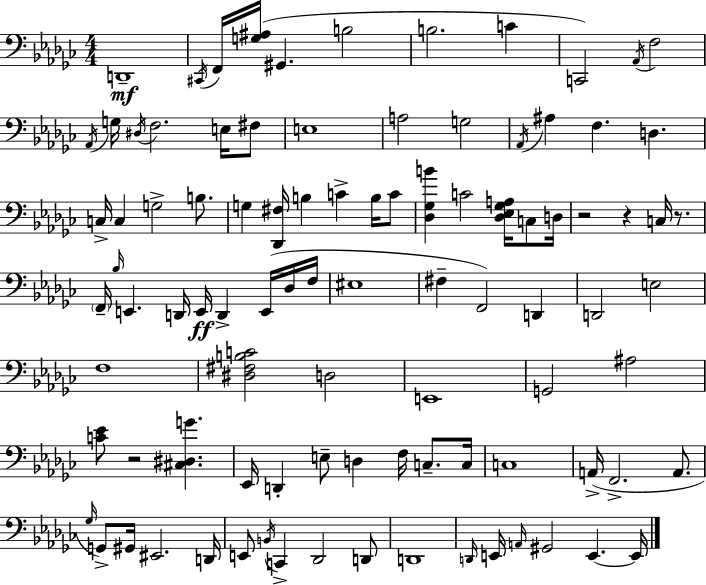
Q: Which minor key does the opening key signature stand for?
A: Eb minor